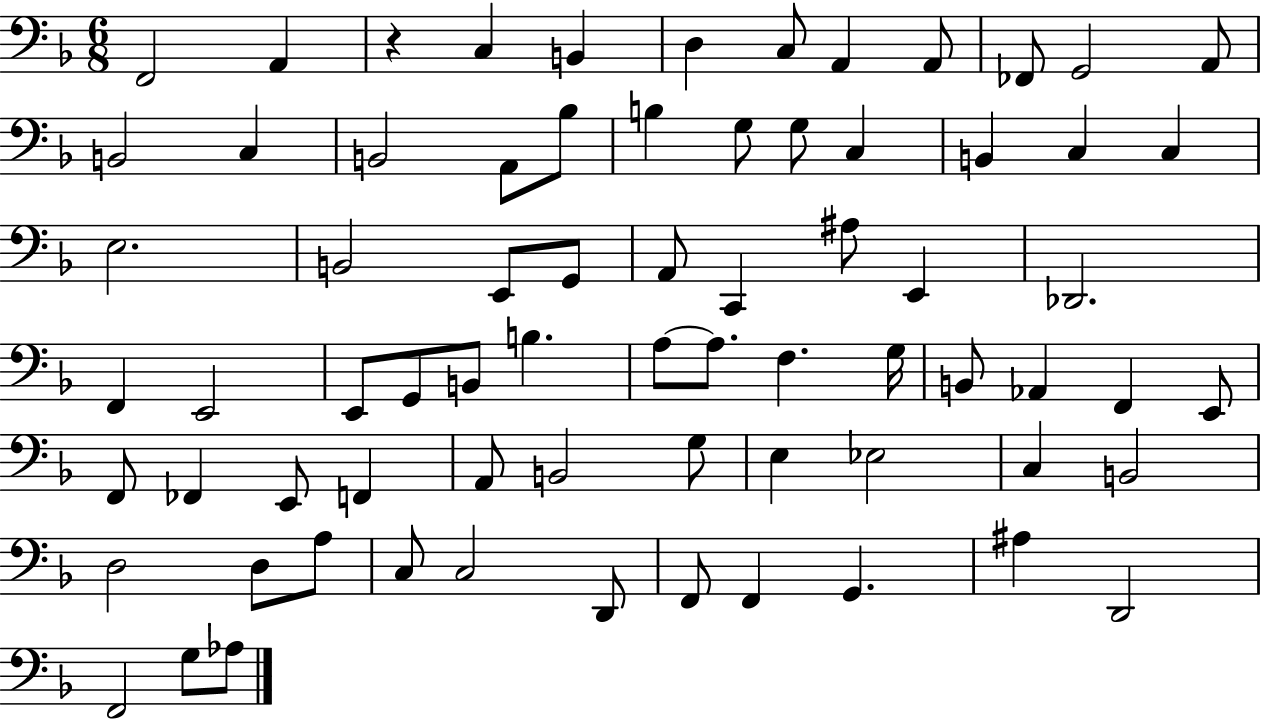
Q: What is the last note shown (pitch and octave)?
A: Ab3